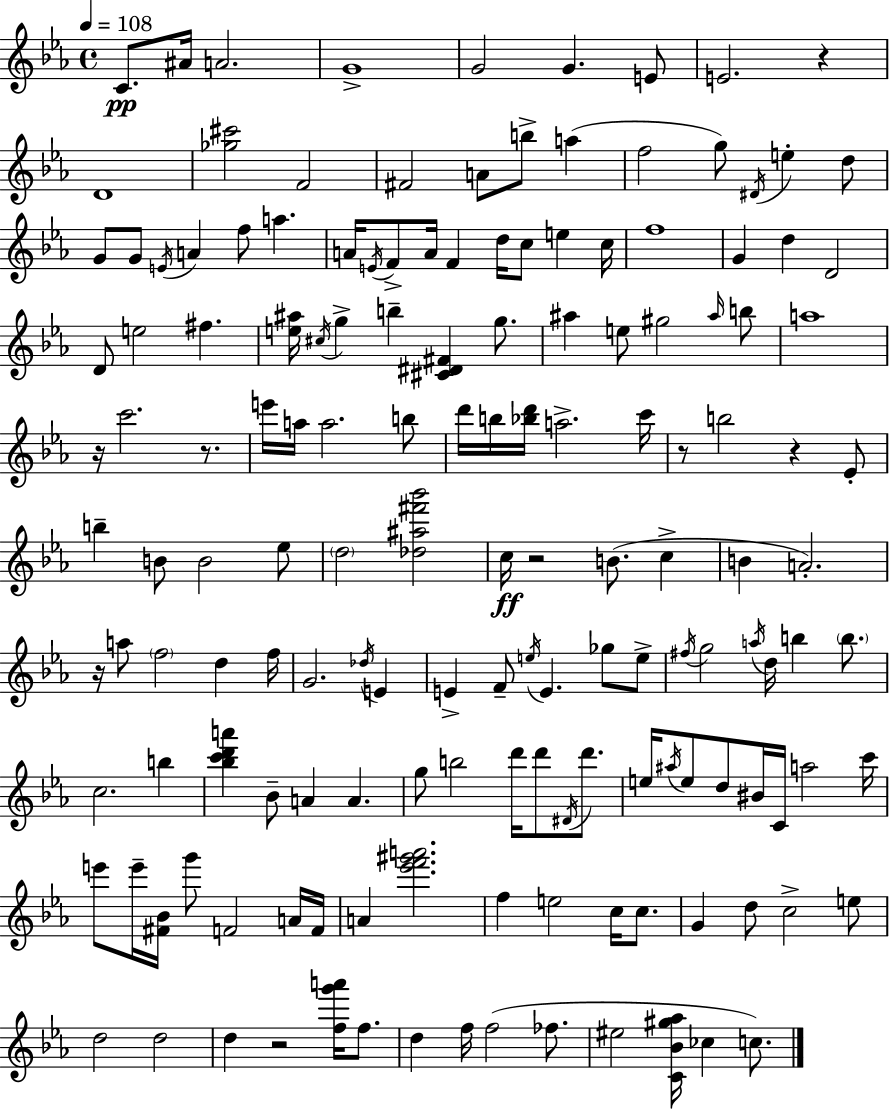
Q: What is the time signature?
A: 4/4